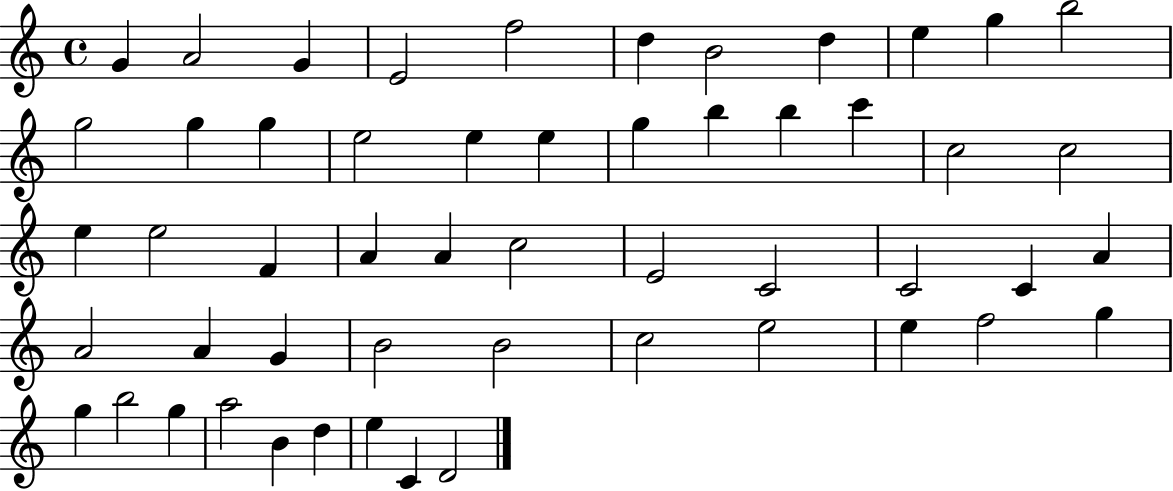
{
  \clef treble
  \time 4/4
  \defaultTimeSignature
  \key c \major
  g'4 a'2 g'4 | e'2 f''2 | d''4 b'2 d''4 | e''4 g''4 b''2 | \break g''2 g''4 g''4 | e''2 e''4 e''4 | g''4 b''4 b''4 c'''4 | c''2 c''2 | \break e''4 e''2 f'4 | a'4 a'4 c''2 | e'2 c'2 | c'2 c'4 a'4 | \break a'2 a'4 g'4 | b'2 b'2 | c''2 e''2 | e''4 f''2 g''4 | \break g''4 b''2 g''4 | a''2 b'4 d''4 | e''4 c'4 d'2 | \bar "|."
}